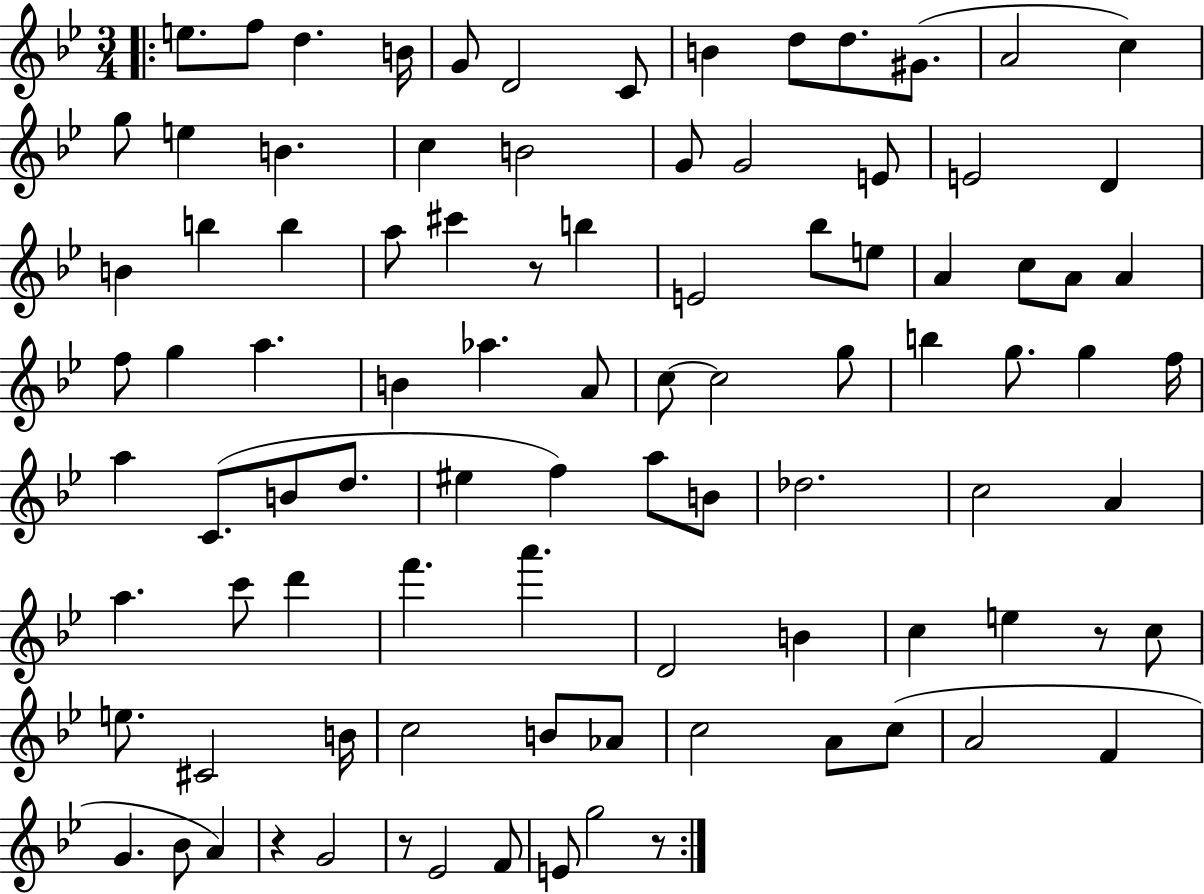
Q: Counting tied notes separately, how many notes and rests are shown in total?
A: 94